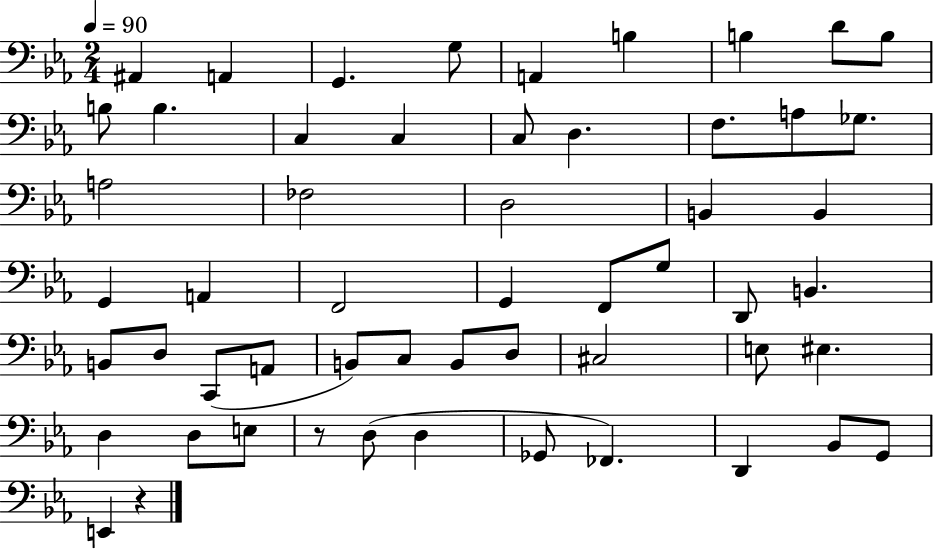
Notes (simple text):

A#2/q A2/q G2/q. G3/e A2/q B3/q B3/q D4/e B3/e B3/e B3/q. C3/q C3/q C3/e D3/q. F3/e. A3/e Gb3/e. A3/h Fb3/h D3/h B2/q B2/q G2/q A2/q F2/h G2/q F2/e G3/e D2/e B2/q. B2/e D3/e C2/e A2/e B2/e C3/e B2/e D3/e C#3/h E3/e E#3/q. D3/q D3/e E3/e R/e D3/e D3/q Gb2/e Fb2/q. D2/q Bb2/e G2/e E2/q R/q